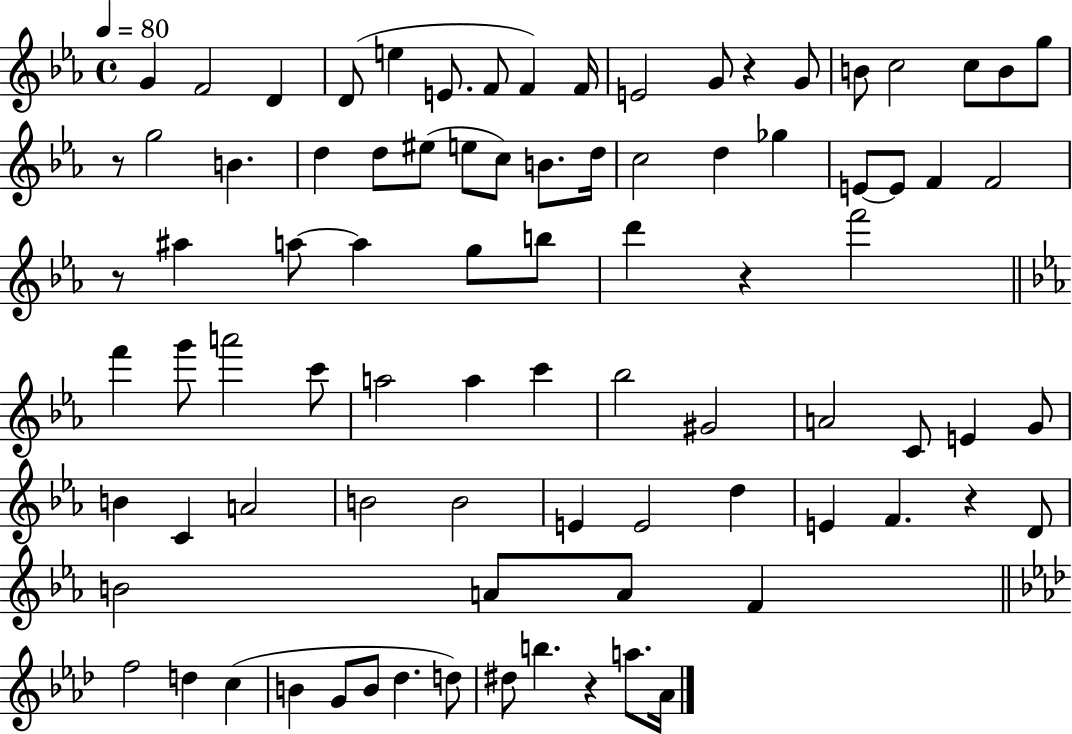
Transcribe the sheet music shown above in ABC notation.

X:1
T:
M:C
L:1/8
Q:1/4=80
K:Eb
G2 F4 D2 | (D =e2 =E3/2 F F2) F/2 | =E4 G z2 G | =B c4 c =B g |
z g4 =B3 | d2 d (^e =e c) =B3/2 d/2 | c4 d2 _g2 | =E- =E F2 F4 |
z ^a2 =a- =a2 g =b | d'2 z2 f'4 ||
K:Cm
f'2 g' =a'4 c' | =a4 =a2 c'2 | b4 ^G4 | =A4 C =E2 G |
=B2 C2 =A4 | =B4 =B4 | =E2 =E4 d2 | =E2 F3 z2 D |
=B4 =A =A F2 ||
K:Ab
f4 =d2 (c2 | =B2 G =B d3 =d) | ^d =b3 z2 =a3/2 _A/2 |]